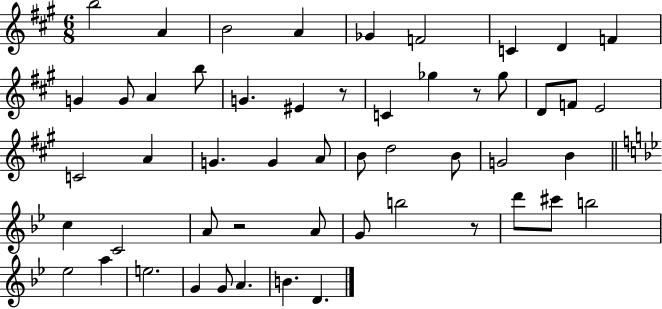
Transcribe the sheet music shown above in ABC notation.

X:1
T:
M:6/8
L:1/8
K:A
b4 A2 | B4 A2 | _G2 =F4 | =C2 D2 =F2 |
=G2 =G A2 b | =G3 ^E2 z | =C2 _g2 z _g | D =F E4 |
=C4 A2 | =G3 =G2 A | B d4 B | =G4 B2 ||
K:Gm
c2 C4 | A z4 A | G =b4 z | d' ^c' =b4 |
e4 a2 | =e6 | G2 G A3 | =B3 D3 |]